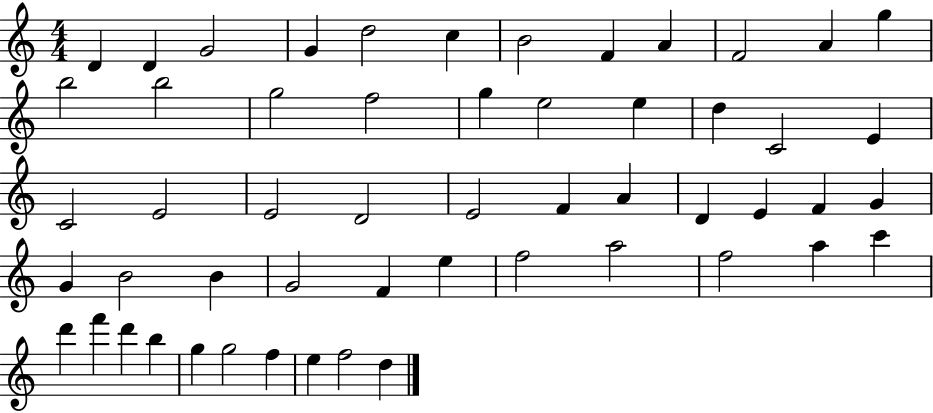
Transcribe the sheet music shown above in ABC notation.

X:1
T:
M:4/4
L:1/8
K:C
D2 D2 G4 | G2 d4 c2 | B4 F2 A2 | F4 A2 g2 |
b4 b4 | g4 f4 | g2 e4 e2 | d2 C4 E2 |
C4 E4 | E4 D4 | E4 F2 A2 | D2 E2 F2 G2 |
G2 B4 B2 | G4 F2 e2 | f4 a4 | f4 a2 c'2 |
d'2 f'2 d'2 b2 | g2 g4 f2 | e2 f4 d2 |]